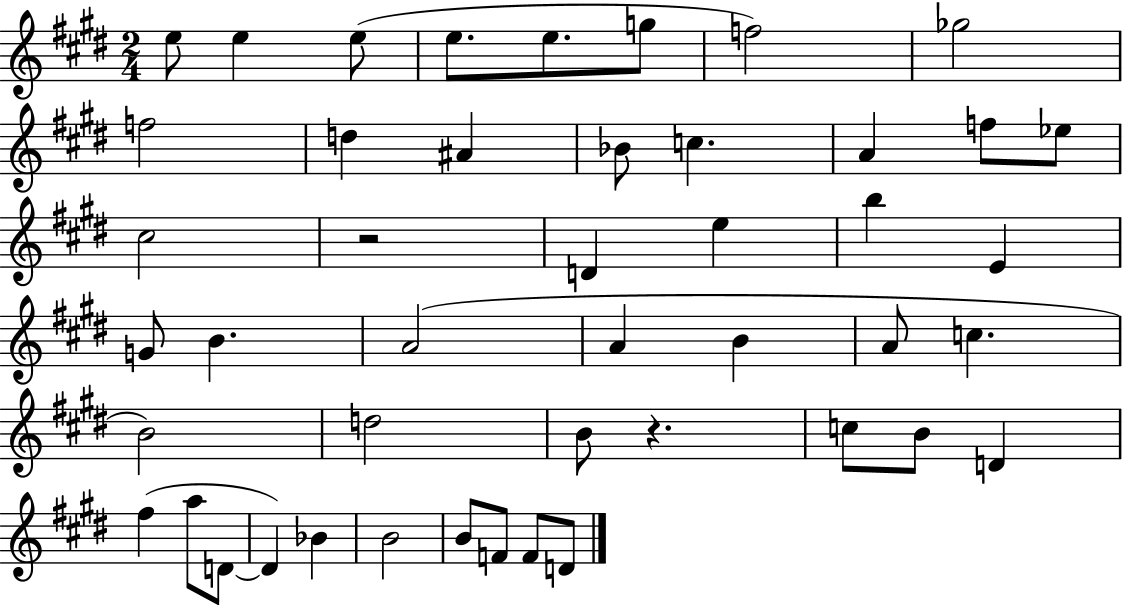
E5/e E5/q E5/e E5/e. E5/e. G5/e F5/h Gb5/h F5/h D5/q A#4/q Bb4/e C5/q. A4/q F5/e Eb5/e C#5/h R/h D4/q E5/q B5/q E4/q G4/e B4/q. A4/h A4/q B4/q A4/e C5/q. B4/h D5/h B4/e R/q. C5/e B4/e D4/q F#5/q A5/e D4/e D4/q Bb4/q B4/h B4/e F4/e F4/e D4/e